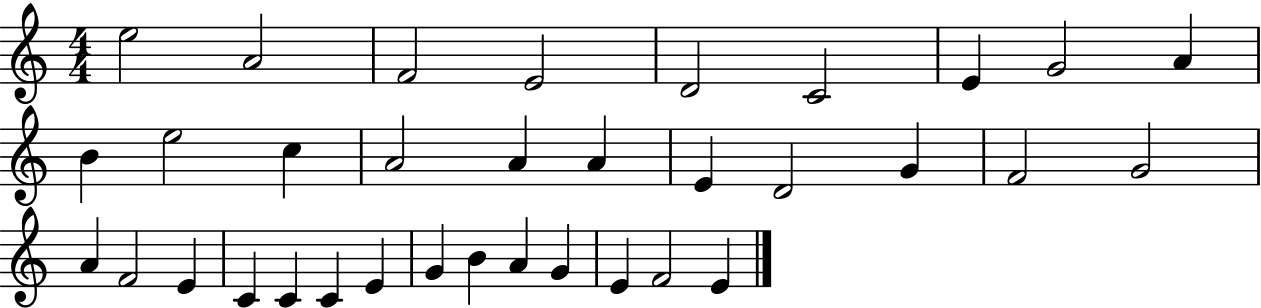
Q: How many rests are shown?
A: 0